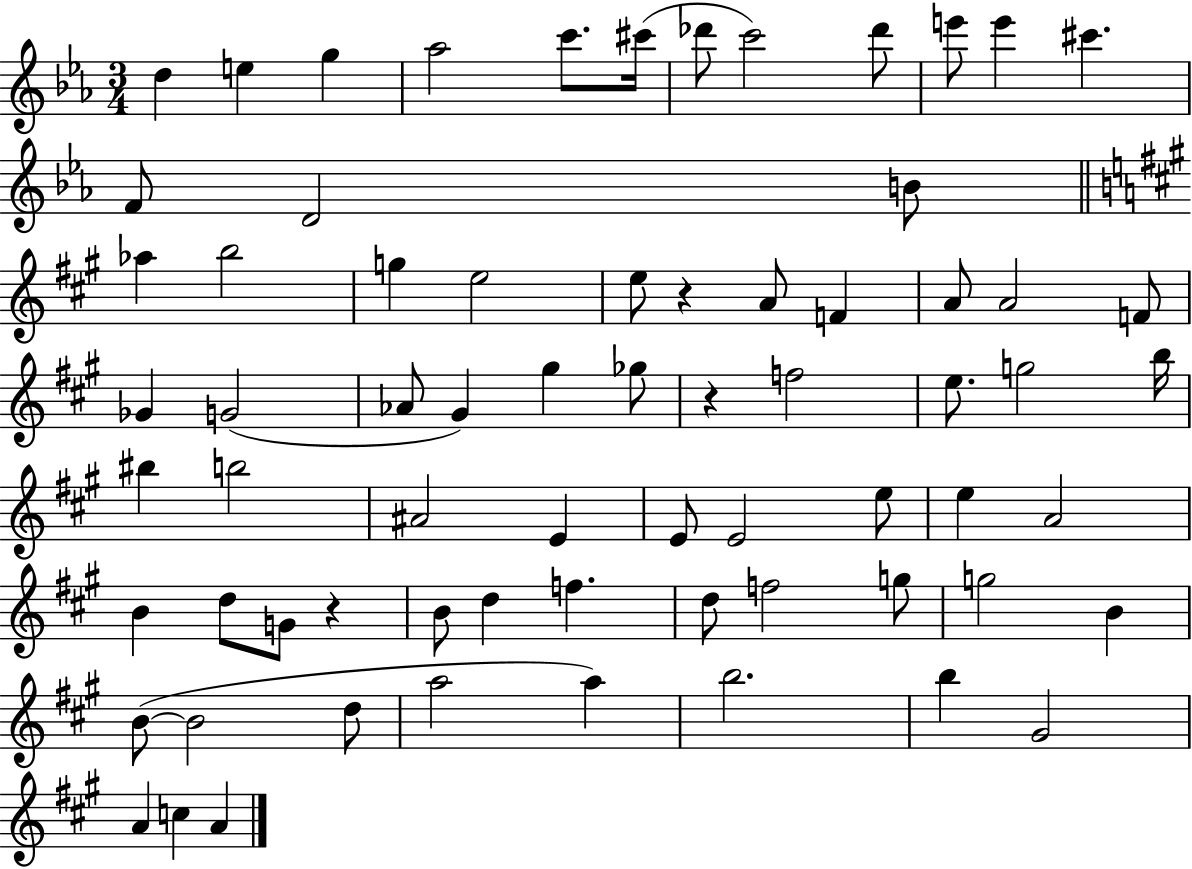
X:1
T:
M:3/4
L:1/8
K:Eb
d2 =e2 g2 | a4 c'3/2 (^c'/2 | _d' c'4) _d' | =e' =e'2 ^c'3 |
F D4 =B ||
K:A
_a2 b4 | =g2 e4 | e z2 A =F2 | A A4 =F |
_G2 (=G4 | _A G2) g2 _g | z2 =f4 | e3/2 =g4 b/2 |
^b2 =b4 | ^A4 E2 | E E4 e | e2 A4 |
B2 d =G z2 | B d2 =f3 | d =f4 =g | =g4 B2 |
(B- B4 d | a4 a2) | b6 | b2 G4 |
A2 =c2 A2 |]